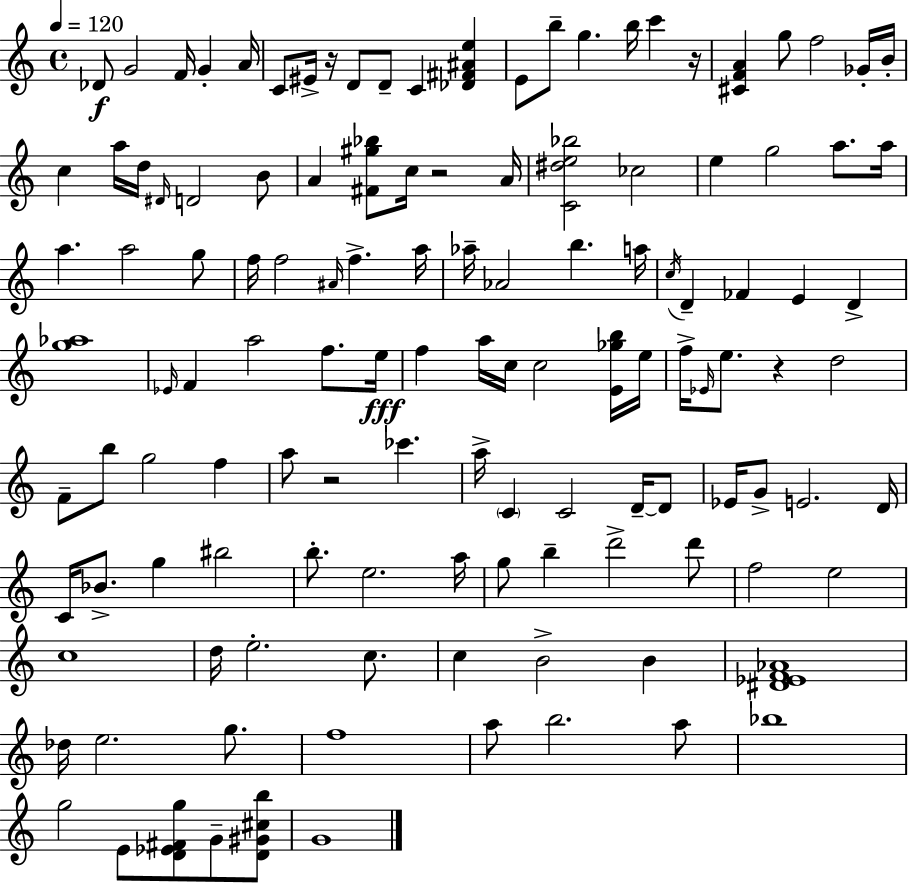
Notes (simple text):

Db4/e G4/h F4/s G4/q A4/s C4/e E#4/s R/s D4/e D4/e C4/q [Db4,F#4,A#4,E5]/q E4/e B5/e G5/q. B5/s C6/q R/s [C#4,F4,A4]/q G5/e F5/h Gb4/s B4/s C5/q A5/s D5/s {D#4/s} D4/h B4/e A4/q [F#4,G#5,Bb5]/e C5/s R/h A4/s [C4,D#5,E5,Bb5]/h Cb5/h E5/q G5/h A5/e. A5/s A5/q. A5/h G5/e F5/s F5/h {A#4/s} F5/q. A5/s Ab5/s Ab4/h B5/q. A5/s {C5/s} D4/q Fb4/q E4/q D4/q [G5,Ab5]/w {Eb4/s} F4/q A5/h F5/e. E5/s F5/q A5/s C5/s C5/h [E4,Gb5,B5]/s E5/s F5/s {Eb4/s} E5/e. R/q D5/h F4/e B5/e G5/h F5/q A5/e R/h Cb6/q. A5/s C4/q C4/h D4/s D4/e Eb4/s G4/e E4/h. D4/s C4/s Bb4/e. G5/q B#5/h B5/e. E5/h. A5/s G5/e B5/q D6/h D6/e F5/h E5/h C5/w D5/s E5/h. C5/e. C5/q B4/h B4/q [D#4,Eb4,F4,Ab4]/w Db5/s E5/h. G5/e. F5/w A5/e B5/h. A5/e Bb5/w G5/h E4/e [D4,Eb4,F#4,G5]/e G4/e [D4,G#4,C#5,B5]/e G4/w